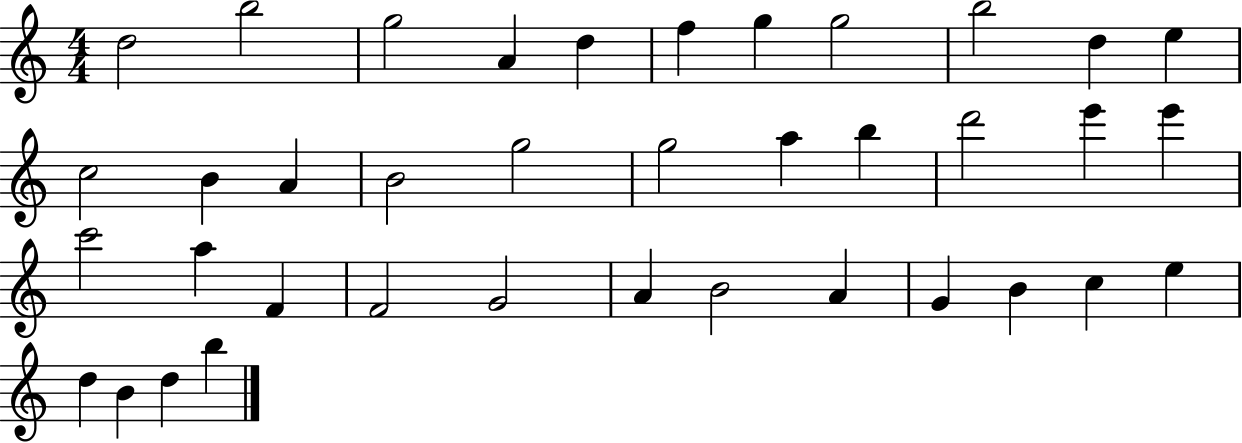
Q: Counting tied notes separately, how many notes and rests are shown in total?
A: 38